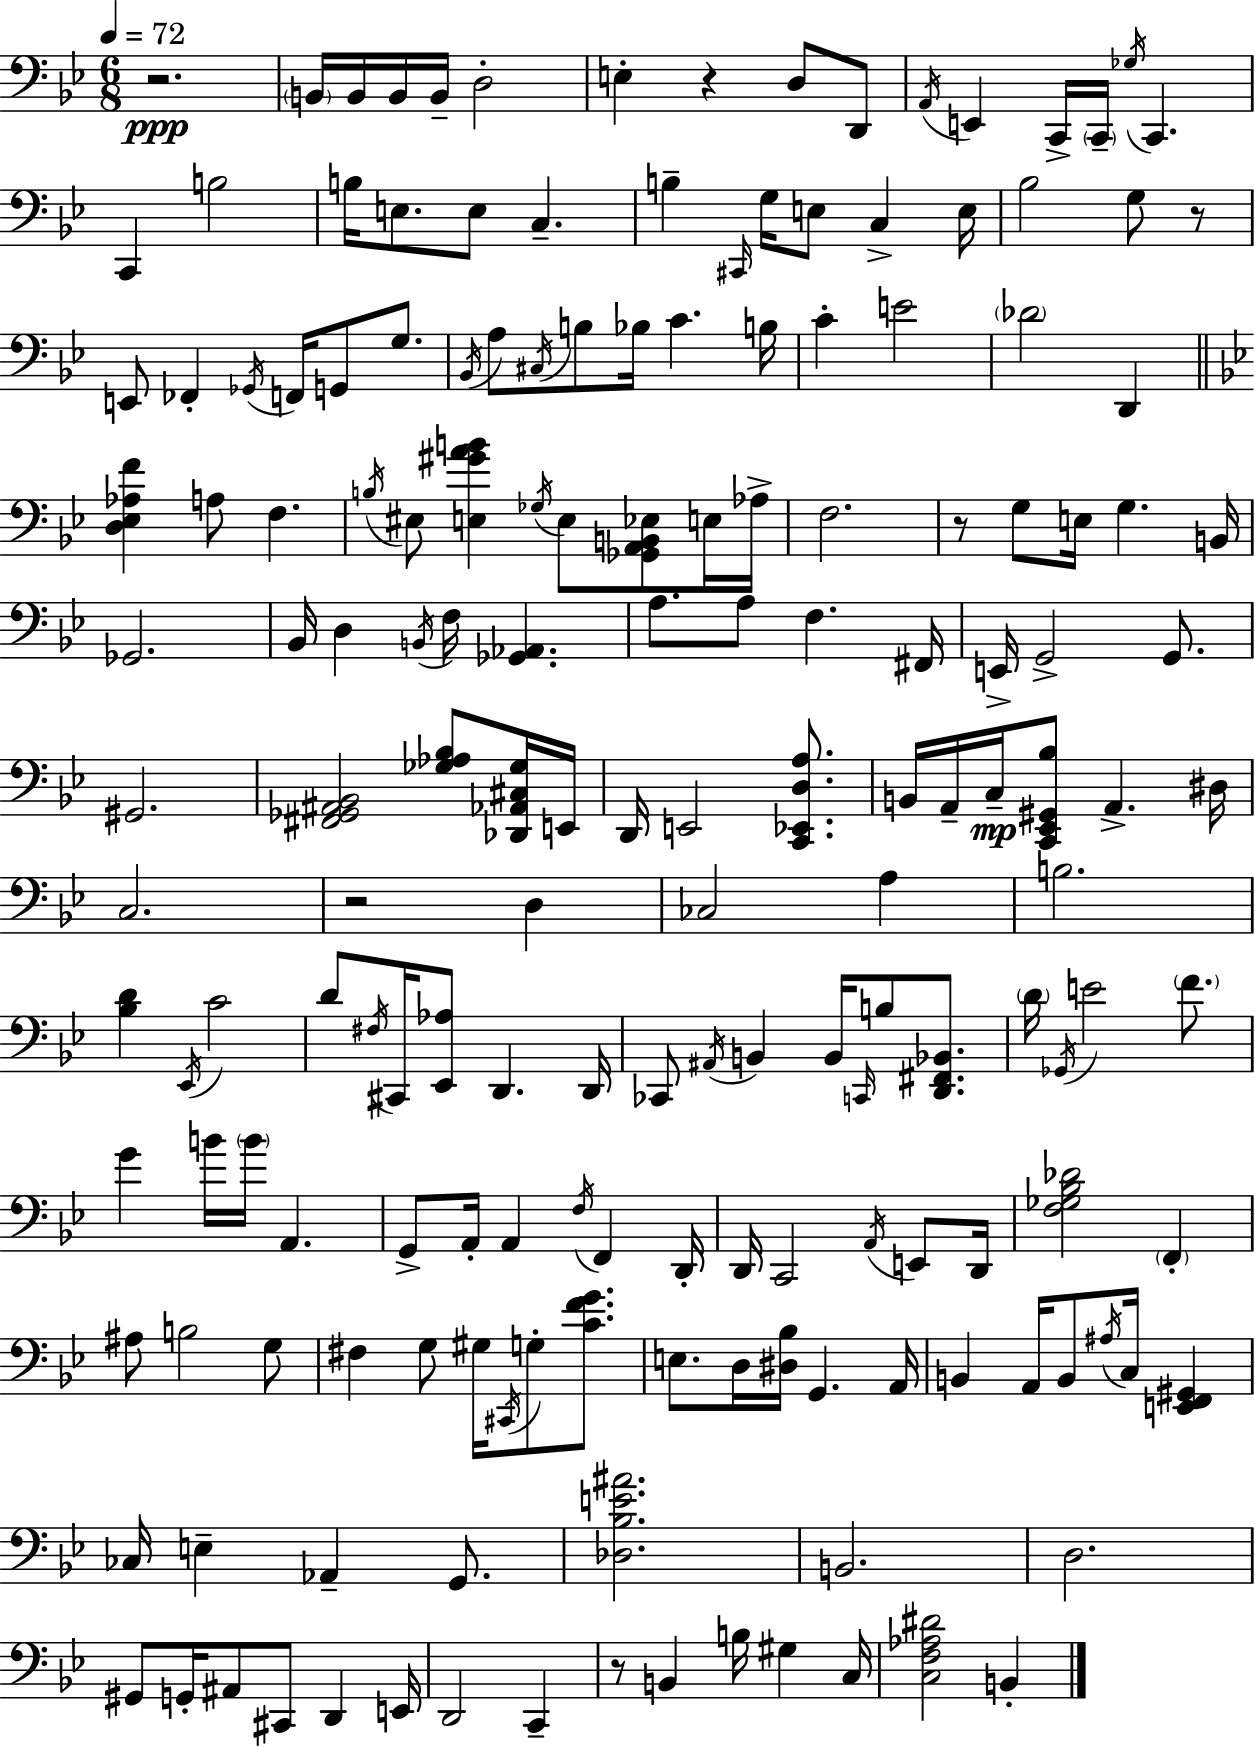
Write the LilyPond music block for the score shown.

{
  \clef bass
  \numericTimeSignature
  \time 6/8
  \key bes \major
  \tempo 4 = 72
  r2.\ppp | \parenthesize b,16 b,16 b,16 b,16-- d2-. | e4-. r4 d8 d,8 | \acciaccatura { a,16 } e,4 c,16-> \parenthesize c,16-- \acciaccatura { ges16 } c,4. | \break c,4 b2 | b16 e8. e8 c4.-- | b4-- \grace { cis,16 } g16 e8 c4-> e16 | bes2 g8 r8 | \break e,8 fes,4-. \acciaccatura { ges,16 } f,16 g,8 g8. | \acciaccatura { bes,16 } a8 \acciaccatura { cis16 } b8 bes16 c'4. b16 | c'4-. e'2 | \parenthesize des'2 d,4 | \break \bar "||" \break \key bes \major <d ees aes f'>4 a8 f4. | \acciaccatura { b16 } eis8 <e gis' a' b'>4 \acciaccatura { ges16 } e8 <ges, a, b, ees>8 e16 aes16-> | f2. | r8 g8 e16 g4. b,16 | \break ges,2. | bes,16 d4 \acciaccatura { b,16 } f16 <ges, aes,>4. | a8. a8 f4. fis,16 | e,16-> g,2-> g,8. | \break gis,2. | <fis, ges, ais, bes,>2 <ges aes bes>8 <des, aes, cis ges>16 e,16 | d,16 e,2 <c, ees, d a>8. | b,16 a,16-- c16--\mp <c, ees, gis, bes>8 a,4.-> dis16 | \break c2. | r2 d4 | ces2 a4 | b2. | \break <bes d'>4 \acciaccatura { ees,16 } c'2 | d'8 \acciaccatura { fis16 } cis,16 <ees, aes>8 d,4. d,16 | ces,8 \acciaccatura { ais,16 } b,4 b,16 \grace { c,16 } b8 <d, fis, bes,>8. | \parenthesize d'16 \acciaccatura { ges,16 } e'2 \parenthesize f'8. | \break g'4 b'16 \parenthesize b'16 a,4. | g,8-> a,16-. a,4 \acciaccatura { f16 } f,4 d,16-. | d,16 c,2 \acciaccatura { a,16 } e,8 d,16 | <f ges bes des'>2 \parenthesize f,4-. | \break ais8 b2 g8 | fis4 g8 gis16 \acciaccatura { cis,16 } g8-. <c' f' g'>8. | e8. d16 <dis bes>16 g,4. a,16 | b,4 a,16 b,8 \acciaccatura { ais16 } c16 <e, f, gis,>4 | \break ces16 e4-- aes,4-- g,8. | <des bes e' ais'>2. | b,2. | d2. | \break gis,8 g,16-. ais,8 cis,8 d,4 e,16 | d,2 c,4-- | r8 b,4 b16 gis4 c16 | <c f aes dis'>2 b,4-. | \break \bar "|."
}